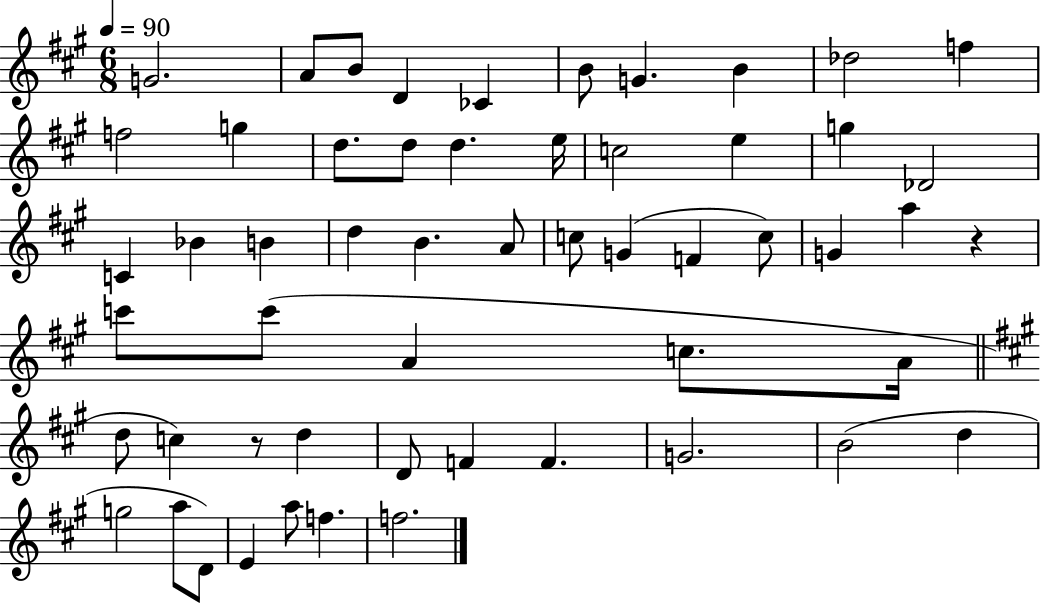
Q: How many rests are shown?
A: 2